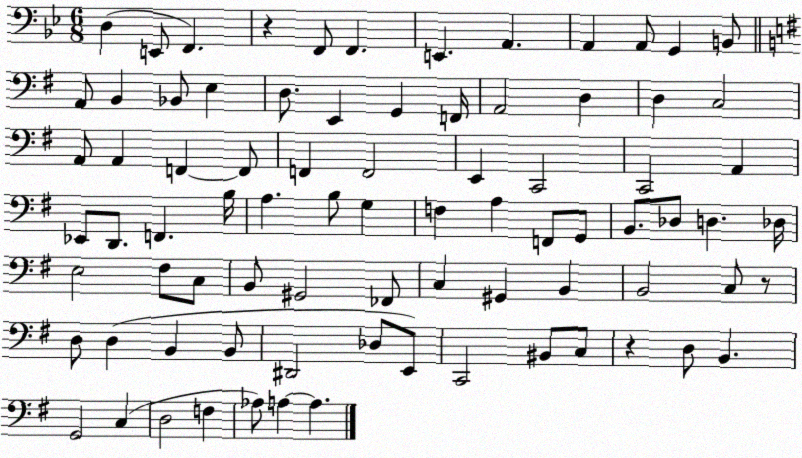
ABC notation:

X:1
T:
M:6/8
L:1/8
K:Bb clef=bass
(D,2 =E,, F,,3) | z2 F,, F,,3 | =E,,3 A,,3 | A,,2 A,, G,,2 =B,, ||
K:G clef=bass
A,, B,,2 _B,, E,2 | D,3/2 E,,2 G,,2 =F,,/2 | A,,4 D,2 | D,2 C,4 |
A,, A,,2 =F,,2- =F,, | =F,,2 =F,,4 | E,,2 C,,4 | C,,4 A,,2 |
_E,, D,,3/2 =F,,3 B,/2 | A,3 B, G,2 | =F,2 A,2 =F,, G,, | B,,3/2 _D, =D,3 _D,/2 |
E,4 F, C, | B,, ^G,,4 _F,, | C,2 ^G,,2 B,,2 | B,,4 C, z |
D, (D,2 B,,2 B,, | ^D,,4 _D, E,,) | C,,4 ^B,, C, | z2 D, B,,3 |
G,,4 (C,2 | D,4 =F,2 | _A,) =A,2- =A,3 |]